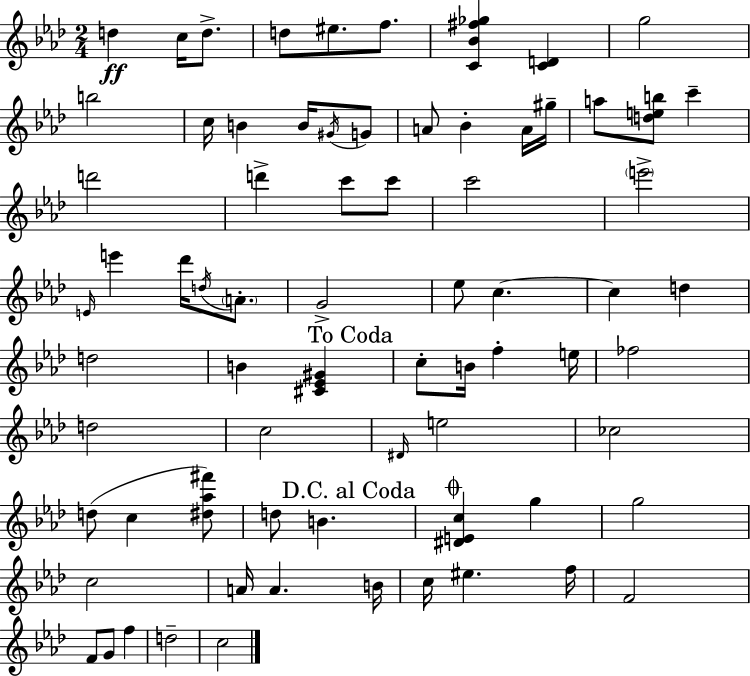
{
  \clef treble
  \numericTimeSignature
  \time 2/4
  \key f \minor
  d''4\ff c''16 d''8.-> | d''8 eis''8. f''8. | <c' bes' fis'' ges''>4 <c' d'>4 | g''2 | \break b''2 | c''16 b'4 b'16 \acciaccatura { gis'16 } g'8 | a'8 bes'4-. a'16 gis''16-- | a''8 <d'' e'' b''>8 c'''4-- | \break d'''2 | d'''4-> c'''8 c'''8 | c'''2 | \parenthesize e'''2-> | \break \grace { e'16 } e'''4 des'''16 \acciaccatura { d''16 } \parenthesize a'8.-. | g'2-> | ees''8 c''4.~ | c''4 d''4 | \break d''2 | b'4 <cis' ees' gis'>4 | \once \override Score.RehearsalMark.break-visibility = #begin-of-line-invisible \once \override Score.RehearsalMark.self-alignment-X = #RIGHT \mark "To Coda" c''8-. b'16 f''4-. e''16 | fes''2 | \break d''2 | c''2 | \grace { dis'16 } e''2 | ces''2 | \break d''8( c''4 <dis'' aes'' fis'''>8) | d''8 b'4. | \once \override Score.RehearsalMark.break-visibility = #begin-of-line-invisible \once \override Score.RehearsalMark.self-alignment-X = #RIGHT \mark "D.C. al Coda" <>^\markup { \musicglyph "scripts.coda" } <dis' e' c''>4 g''4 | g''2 | \break c''2 | a'16 a'4. b'16 | c''16 eis''4. f''16 | f'2 | \break f'8 g'8 f''4 | d''2-- | c''2 | \bar "|."
}